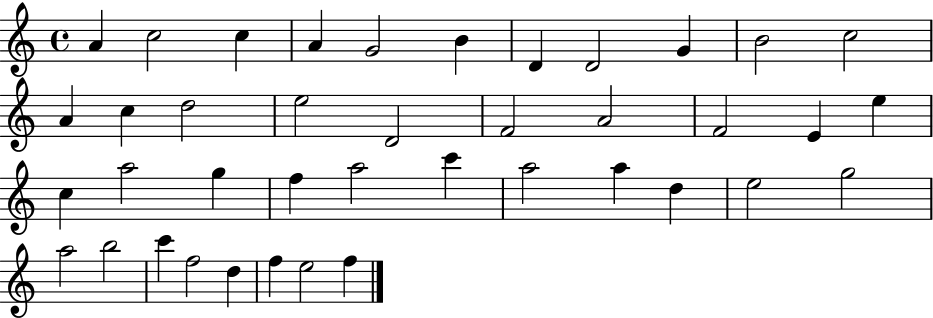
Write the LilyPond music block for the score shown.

{
  \clef treble
  \time 4/4
  \defaultTimeSignature
  \key c \major
  a'4 c''2 c''4 | a'4 g'2 b'4 | d'4 d'2 g'4 | b'2 c''2 | \break a'4 c''4 d''2 | e''2 d'2 | f'2 a'2 | f'2 e'4 e''4 | \break c''4 a''2 g''4 | f''4 a''2 c'''4 | a''2 a''4 d''4 | e''2 g''2 | \break a''2 b''2 | c'''4 f''2 d''4 | f''4 e''2 f''4 | \bar "|."
}